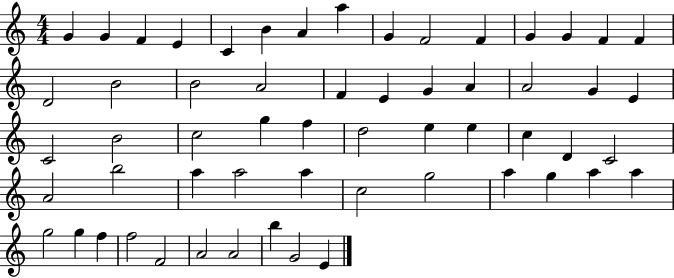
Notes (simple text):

G4/q G4/q F4/q E4/q C4/q B4/q A4/q A5/q G4/q F4/h F4/q G4/q G4/q F4/q F4/q D4/h B4/h B4/h A4/h F4/q E4/q G4/q A4/q A4/h G4/q E4/q C4/h B4/h C5/h G5/q F5/q D5/h E5/q E5/q C5/q D4/q C4/h A4/h B5/h A5/q A5/h A5/q C5/h G5/h A5/q G5/q A5/q A5/q G5/h G5/q F5/q F5/h F4/h A4/h A4/h B5/q G4/h E4/q